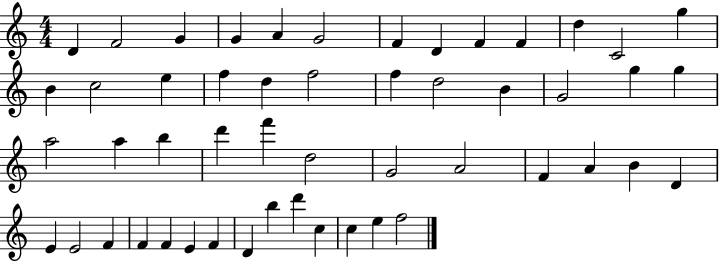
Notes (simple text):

D4/q F4/h G4/q G4/q A4/q G4/h F4/q D4/q F4/q F4/q D5/q C4/h G5/q B4/q C5/h E5/q F5/q D5/q F5/h F5/q D5/h B4/q G4/h G5/q G5/q A5/h A5/q B5/q D6/q F6/q D5/h G4/h A4/h F4/q A4/q B4/q D4/q E4/q E4/h F4/q F4/q F4/q E4/q F4/q D4/q B5/q D6/q C5/q C5/q E5/q F5/h